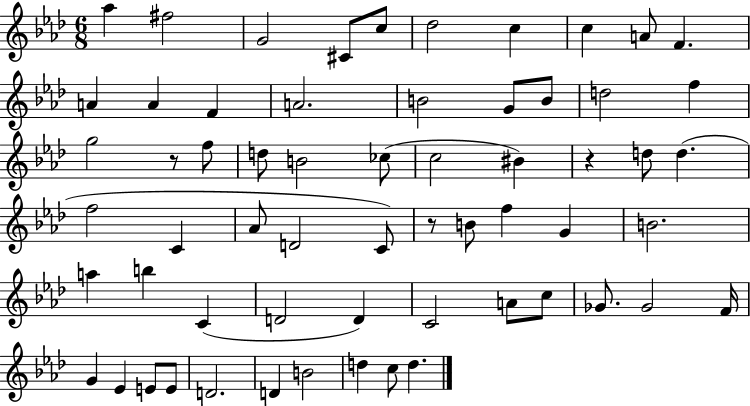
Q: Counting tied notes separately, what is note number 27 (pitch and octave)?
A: D5